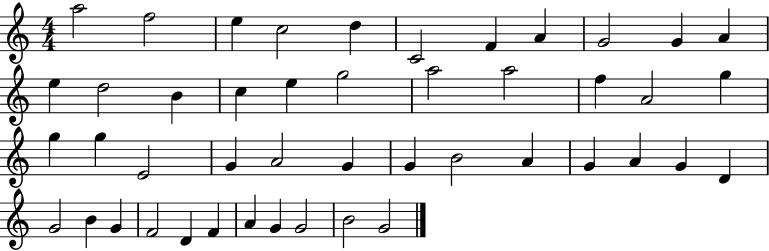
A5/h F5/h E5/q C5/h D5/q C4/h F4/q A4/q G4/h G4/q A4/q E5/q D5/h B4/q C5/q E5/q G5/h A5/h A5/h F5/q A4/h G5/q G5/q G5/q E4/h G4/q A4/h G4/q G4/q B4/h A4/q G4/q A4/q G4/q D4/q G4/h B4/q G4/q F4/h D4/q F4/q A4/q G4/q G4/h B4/h G4/h